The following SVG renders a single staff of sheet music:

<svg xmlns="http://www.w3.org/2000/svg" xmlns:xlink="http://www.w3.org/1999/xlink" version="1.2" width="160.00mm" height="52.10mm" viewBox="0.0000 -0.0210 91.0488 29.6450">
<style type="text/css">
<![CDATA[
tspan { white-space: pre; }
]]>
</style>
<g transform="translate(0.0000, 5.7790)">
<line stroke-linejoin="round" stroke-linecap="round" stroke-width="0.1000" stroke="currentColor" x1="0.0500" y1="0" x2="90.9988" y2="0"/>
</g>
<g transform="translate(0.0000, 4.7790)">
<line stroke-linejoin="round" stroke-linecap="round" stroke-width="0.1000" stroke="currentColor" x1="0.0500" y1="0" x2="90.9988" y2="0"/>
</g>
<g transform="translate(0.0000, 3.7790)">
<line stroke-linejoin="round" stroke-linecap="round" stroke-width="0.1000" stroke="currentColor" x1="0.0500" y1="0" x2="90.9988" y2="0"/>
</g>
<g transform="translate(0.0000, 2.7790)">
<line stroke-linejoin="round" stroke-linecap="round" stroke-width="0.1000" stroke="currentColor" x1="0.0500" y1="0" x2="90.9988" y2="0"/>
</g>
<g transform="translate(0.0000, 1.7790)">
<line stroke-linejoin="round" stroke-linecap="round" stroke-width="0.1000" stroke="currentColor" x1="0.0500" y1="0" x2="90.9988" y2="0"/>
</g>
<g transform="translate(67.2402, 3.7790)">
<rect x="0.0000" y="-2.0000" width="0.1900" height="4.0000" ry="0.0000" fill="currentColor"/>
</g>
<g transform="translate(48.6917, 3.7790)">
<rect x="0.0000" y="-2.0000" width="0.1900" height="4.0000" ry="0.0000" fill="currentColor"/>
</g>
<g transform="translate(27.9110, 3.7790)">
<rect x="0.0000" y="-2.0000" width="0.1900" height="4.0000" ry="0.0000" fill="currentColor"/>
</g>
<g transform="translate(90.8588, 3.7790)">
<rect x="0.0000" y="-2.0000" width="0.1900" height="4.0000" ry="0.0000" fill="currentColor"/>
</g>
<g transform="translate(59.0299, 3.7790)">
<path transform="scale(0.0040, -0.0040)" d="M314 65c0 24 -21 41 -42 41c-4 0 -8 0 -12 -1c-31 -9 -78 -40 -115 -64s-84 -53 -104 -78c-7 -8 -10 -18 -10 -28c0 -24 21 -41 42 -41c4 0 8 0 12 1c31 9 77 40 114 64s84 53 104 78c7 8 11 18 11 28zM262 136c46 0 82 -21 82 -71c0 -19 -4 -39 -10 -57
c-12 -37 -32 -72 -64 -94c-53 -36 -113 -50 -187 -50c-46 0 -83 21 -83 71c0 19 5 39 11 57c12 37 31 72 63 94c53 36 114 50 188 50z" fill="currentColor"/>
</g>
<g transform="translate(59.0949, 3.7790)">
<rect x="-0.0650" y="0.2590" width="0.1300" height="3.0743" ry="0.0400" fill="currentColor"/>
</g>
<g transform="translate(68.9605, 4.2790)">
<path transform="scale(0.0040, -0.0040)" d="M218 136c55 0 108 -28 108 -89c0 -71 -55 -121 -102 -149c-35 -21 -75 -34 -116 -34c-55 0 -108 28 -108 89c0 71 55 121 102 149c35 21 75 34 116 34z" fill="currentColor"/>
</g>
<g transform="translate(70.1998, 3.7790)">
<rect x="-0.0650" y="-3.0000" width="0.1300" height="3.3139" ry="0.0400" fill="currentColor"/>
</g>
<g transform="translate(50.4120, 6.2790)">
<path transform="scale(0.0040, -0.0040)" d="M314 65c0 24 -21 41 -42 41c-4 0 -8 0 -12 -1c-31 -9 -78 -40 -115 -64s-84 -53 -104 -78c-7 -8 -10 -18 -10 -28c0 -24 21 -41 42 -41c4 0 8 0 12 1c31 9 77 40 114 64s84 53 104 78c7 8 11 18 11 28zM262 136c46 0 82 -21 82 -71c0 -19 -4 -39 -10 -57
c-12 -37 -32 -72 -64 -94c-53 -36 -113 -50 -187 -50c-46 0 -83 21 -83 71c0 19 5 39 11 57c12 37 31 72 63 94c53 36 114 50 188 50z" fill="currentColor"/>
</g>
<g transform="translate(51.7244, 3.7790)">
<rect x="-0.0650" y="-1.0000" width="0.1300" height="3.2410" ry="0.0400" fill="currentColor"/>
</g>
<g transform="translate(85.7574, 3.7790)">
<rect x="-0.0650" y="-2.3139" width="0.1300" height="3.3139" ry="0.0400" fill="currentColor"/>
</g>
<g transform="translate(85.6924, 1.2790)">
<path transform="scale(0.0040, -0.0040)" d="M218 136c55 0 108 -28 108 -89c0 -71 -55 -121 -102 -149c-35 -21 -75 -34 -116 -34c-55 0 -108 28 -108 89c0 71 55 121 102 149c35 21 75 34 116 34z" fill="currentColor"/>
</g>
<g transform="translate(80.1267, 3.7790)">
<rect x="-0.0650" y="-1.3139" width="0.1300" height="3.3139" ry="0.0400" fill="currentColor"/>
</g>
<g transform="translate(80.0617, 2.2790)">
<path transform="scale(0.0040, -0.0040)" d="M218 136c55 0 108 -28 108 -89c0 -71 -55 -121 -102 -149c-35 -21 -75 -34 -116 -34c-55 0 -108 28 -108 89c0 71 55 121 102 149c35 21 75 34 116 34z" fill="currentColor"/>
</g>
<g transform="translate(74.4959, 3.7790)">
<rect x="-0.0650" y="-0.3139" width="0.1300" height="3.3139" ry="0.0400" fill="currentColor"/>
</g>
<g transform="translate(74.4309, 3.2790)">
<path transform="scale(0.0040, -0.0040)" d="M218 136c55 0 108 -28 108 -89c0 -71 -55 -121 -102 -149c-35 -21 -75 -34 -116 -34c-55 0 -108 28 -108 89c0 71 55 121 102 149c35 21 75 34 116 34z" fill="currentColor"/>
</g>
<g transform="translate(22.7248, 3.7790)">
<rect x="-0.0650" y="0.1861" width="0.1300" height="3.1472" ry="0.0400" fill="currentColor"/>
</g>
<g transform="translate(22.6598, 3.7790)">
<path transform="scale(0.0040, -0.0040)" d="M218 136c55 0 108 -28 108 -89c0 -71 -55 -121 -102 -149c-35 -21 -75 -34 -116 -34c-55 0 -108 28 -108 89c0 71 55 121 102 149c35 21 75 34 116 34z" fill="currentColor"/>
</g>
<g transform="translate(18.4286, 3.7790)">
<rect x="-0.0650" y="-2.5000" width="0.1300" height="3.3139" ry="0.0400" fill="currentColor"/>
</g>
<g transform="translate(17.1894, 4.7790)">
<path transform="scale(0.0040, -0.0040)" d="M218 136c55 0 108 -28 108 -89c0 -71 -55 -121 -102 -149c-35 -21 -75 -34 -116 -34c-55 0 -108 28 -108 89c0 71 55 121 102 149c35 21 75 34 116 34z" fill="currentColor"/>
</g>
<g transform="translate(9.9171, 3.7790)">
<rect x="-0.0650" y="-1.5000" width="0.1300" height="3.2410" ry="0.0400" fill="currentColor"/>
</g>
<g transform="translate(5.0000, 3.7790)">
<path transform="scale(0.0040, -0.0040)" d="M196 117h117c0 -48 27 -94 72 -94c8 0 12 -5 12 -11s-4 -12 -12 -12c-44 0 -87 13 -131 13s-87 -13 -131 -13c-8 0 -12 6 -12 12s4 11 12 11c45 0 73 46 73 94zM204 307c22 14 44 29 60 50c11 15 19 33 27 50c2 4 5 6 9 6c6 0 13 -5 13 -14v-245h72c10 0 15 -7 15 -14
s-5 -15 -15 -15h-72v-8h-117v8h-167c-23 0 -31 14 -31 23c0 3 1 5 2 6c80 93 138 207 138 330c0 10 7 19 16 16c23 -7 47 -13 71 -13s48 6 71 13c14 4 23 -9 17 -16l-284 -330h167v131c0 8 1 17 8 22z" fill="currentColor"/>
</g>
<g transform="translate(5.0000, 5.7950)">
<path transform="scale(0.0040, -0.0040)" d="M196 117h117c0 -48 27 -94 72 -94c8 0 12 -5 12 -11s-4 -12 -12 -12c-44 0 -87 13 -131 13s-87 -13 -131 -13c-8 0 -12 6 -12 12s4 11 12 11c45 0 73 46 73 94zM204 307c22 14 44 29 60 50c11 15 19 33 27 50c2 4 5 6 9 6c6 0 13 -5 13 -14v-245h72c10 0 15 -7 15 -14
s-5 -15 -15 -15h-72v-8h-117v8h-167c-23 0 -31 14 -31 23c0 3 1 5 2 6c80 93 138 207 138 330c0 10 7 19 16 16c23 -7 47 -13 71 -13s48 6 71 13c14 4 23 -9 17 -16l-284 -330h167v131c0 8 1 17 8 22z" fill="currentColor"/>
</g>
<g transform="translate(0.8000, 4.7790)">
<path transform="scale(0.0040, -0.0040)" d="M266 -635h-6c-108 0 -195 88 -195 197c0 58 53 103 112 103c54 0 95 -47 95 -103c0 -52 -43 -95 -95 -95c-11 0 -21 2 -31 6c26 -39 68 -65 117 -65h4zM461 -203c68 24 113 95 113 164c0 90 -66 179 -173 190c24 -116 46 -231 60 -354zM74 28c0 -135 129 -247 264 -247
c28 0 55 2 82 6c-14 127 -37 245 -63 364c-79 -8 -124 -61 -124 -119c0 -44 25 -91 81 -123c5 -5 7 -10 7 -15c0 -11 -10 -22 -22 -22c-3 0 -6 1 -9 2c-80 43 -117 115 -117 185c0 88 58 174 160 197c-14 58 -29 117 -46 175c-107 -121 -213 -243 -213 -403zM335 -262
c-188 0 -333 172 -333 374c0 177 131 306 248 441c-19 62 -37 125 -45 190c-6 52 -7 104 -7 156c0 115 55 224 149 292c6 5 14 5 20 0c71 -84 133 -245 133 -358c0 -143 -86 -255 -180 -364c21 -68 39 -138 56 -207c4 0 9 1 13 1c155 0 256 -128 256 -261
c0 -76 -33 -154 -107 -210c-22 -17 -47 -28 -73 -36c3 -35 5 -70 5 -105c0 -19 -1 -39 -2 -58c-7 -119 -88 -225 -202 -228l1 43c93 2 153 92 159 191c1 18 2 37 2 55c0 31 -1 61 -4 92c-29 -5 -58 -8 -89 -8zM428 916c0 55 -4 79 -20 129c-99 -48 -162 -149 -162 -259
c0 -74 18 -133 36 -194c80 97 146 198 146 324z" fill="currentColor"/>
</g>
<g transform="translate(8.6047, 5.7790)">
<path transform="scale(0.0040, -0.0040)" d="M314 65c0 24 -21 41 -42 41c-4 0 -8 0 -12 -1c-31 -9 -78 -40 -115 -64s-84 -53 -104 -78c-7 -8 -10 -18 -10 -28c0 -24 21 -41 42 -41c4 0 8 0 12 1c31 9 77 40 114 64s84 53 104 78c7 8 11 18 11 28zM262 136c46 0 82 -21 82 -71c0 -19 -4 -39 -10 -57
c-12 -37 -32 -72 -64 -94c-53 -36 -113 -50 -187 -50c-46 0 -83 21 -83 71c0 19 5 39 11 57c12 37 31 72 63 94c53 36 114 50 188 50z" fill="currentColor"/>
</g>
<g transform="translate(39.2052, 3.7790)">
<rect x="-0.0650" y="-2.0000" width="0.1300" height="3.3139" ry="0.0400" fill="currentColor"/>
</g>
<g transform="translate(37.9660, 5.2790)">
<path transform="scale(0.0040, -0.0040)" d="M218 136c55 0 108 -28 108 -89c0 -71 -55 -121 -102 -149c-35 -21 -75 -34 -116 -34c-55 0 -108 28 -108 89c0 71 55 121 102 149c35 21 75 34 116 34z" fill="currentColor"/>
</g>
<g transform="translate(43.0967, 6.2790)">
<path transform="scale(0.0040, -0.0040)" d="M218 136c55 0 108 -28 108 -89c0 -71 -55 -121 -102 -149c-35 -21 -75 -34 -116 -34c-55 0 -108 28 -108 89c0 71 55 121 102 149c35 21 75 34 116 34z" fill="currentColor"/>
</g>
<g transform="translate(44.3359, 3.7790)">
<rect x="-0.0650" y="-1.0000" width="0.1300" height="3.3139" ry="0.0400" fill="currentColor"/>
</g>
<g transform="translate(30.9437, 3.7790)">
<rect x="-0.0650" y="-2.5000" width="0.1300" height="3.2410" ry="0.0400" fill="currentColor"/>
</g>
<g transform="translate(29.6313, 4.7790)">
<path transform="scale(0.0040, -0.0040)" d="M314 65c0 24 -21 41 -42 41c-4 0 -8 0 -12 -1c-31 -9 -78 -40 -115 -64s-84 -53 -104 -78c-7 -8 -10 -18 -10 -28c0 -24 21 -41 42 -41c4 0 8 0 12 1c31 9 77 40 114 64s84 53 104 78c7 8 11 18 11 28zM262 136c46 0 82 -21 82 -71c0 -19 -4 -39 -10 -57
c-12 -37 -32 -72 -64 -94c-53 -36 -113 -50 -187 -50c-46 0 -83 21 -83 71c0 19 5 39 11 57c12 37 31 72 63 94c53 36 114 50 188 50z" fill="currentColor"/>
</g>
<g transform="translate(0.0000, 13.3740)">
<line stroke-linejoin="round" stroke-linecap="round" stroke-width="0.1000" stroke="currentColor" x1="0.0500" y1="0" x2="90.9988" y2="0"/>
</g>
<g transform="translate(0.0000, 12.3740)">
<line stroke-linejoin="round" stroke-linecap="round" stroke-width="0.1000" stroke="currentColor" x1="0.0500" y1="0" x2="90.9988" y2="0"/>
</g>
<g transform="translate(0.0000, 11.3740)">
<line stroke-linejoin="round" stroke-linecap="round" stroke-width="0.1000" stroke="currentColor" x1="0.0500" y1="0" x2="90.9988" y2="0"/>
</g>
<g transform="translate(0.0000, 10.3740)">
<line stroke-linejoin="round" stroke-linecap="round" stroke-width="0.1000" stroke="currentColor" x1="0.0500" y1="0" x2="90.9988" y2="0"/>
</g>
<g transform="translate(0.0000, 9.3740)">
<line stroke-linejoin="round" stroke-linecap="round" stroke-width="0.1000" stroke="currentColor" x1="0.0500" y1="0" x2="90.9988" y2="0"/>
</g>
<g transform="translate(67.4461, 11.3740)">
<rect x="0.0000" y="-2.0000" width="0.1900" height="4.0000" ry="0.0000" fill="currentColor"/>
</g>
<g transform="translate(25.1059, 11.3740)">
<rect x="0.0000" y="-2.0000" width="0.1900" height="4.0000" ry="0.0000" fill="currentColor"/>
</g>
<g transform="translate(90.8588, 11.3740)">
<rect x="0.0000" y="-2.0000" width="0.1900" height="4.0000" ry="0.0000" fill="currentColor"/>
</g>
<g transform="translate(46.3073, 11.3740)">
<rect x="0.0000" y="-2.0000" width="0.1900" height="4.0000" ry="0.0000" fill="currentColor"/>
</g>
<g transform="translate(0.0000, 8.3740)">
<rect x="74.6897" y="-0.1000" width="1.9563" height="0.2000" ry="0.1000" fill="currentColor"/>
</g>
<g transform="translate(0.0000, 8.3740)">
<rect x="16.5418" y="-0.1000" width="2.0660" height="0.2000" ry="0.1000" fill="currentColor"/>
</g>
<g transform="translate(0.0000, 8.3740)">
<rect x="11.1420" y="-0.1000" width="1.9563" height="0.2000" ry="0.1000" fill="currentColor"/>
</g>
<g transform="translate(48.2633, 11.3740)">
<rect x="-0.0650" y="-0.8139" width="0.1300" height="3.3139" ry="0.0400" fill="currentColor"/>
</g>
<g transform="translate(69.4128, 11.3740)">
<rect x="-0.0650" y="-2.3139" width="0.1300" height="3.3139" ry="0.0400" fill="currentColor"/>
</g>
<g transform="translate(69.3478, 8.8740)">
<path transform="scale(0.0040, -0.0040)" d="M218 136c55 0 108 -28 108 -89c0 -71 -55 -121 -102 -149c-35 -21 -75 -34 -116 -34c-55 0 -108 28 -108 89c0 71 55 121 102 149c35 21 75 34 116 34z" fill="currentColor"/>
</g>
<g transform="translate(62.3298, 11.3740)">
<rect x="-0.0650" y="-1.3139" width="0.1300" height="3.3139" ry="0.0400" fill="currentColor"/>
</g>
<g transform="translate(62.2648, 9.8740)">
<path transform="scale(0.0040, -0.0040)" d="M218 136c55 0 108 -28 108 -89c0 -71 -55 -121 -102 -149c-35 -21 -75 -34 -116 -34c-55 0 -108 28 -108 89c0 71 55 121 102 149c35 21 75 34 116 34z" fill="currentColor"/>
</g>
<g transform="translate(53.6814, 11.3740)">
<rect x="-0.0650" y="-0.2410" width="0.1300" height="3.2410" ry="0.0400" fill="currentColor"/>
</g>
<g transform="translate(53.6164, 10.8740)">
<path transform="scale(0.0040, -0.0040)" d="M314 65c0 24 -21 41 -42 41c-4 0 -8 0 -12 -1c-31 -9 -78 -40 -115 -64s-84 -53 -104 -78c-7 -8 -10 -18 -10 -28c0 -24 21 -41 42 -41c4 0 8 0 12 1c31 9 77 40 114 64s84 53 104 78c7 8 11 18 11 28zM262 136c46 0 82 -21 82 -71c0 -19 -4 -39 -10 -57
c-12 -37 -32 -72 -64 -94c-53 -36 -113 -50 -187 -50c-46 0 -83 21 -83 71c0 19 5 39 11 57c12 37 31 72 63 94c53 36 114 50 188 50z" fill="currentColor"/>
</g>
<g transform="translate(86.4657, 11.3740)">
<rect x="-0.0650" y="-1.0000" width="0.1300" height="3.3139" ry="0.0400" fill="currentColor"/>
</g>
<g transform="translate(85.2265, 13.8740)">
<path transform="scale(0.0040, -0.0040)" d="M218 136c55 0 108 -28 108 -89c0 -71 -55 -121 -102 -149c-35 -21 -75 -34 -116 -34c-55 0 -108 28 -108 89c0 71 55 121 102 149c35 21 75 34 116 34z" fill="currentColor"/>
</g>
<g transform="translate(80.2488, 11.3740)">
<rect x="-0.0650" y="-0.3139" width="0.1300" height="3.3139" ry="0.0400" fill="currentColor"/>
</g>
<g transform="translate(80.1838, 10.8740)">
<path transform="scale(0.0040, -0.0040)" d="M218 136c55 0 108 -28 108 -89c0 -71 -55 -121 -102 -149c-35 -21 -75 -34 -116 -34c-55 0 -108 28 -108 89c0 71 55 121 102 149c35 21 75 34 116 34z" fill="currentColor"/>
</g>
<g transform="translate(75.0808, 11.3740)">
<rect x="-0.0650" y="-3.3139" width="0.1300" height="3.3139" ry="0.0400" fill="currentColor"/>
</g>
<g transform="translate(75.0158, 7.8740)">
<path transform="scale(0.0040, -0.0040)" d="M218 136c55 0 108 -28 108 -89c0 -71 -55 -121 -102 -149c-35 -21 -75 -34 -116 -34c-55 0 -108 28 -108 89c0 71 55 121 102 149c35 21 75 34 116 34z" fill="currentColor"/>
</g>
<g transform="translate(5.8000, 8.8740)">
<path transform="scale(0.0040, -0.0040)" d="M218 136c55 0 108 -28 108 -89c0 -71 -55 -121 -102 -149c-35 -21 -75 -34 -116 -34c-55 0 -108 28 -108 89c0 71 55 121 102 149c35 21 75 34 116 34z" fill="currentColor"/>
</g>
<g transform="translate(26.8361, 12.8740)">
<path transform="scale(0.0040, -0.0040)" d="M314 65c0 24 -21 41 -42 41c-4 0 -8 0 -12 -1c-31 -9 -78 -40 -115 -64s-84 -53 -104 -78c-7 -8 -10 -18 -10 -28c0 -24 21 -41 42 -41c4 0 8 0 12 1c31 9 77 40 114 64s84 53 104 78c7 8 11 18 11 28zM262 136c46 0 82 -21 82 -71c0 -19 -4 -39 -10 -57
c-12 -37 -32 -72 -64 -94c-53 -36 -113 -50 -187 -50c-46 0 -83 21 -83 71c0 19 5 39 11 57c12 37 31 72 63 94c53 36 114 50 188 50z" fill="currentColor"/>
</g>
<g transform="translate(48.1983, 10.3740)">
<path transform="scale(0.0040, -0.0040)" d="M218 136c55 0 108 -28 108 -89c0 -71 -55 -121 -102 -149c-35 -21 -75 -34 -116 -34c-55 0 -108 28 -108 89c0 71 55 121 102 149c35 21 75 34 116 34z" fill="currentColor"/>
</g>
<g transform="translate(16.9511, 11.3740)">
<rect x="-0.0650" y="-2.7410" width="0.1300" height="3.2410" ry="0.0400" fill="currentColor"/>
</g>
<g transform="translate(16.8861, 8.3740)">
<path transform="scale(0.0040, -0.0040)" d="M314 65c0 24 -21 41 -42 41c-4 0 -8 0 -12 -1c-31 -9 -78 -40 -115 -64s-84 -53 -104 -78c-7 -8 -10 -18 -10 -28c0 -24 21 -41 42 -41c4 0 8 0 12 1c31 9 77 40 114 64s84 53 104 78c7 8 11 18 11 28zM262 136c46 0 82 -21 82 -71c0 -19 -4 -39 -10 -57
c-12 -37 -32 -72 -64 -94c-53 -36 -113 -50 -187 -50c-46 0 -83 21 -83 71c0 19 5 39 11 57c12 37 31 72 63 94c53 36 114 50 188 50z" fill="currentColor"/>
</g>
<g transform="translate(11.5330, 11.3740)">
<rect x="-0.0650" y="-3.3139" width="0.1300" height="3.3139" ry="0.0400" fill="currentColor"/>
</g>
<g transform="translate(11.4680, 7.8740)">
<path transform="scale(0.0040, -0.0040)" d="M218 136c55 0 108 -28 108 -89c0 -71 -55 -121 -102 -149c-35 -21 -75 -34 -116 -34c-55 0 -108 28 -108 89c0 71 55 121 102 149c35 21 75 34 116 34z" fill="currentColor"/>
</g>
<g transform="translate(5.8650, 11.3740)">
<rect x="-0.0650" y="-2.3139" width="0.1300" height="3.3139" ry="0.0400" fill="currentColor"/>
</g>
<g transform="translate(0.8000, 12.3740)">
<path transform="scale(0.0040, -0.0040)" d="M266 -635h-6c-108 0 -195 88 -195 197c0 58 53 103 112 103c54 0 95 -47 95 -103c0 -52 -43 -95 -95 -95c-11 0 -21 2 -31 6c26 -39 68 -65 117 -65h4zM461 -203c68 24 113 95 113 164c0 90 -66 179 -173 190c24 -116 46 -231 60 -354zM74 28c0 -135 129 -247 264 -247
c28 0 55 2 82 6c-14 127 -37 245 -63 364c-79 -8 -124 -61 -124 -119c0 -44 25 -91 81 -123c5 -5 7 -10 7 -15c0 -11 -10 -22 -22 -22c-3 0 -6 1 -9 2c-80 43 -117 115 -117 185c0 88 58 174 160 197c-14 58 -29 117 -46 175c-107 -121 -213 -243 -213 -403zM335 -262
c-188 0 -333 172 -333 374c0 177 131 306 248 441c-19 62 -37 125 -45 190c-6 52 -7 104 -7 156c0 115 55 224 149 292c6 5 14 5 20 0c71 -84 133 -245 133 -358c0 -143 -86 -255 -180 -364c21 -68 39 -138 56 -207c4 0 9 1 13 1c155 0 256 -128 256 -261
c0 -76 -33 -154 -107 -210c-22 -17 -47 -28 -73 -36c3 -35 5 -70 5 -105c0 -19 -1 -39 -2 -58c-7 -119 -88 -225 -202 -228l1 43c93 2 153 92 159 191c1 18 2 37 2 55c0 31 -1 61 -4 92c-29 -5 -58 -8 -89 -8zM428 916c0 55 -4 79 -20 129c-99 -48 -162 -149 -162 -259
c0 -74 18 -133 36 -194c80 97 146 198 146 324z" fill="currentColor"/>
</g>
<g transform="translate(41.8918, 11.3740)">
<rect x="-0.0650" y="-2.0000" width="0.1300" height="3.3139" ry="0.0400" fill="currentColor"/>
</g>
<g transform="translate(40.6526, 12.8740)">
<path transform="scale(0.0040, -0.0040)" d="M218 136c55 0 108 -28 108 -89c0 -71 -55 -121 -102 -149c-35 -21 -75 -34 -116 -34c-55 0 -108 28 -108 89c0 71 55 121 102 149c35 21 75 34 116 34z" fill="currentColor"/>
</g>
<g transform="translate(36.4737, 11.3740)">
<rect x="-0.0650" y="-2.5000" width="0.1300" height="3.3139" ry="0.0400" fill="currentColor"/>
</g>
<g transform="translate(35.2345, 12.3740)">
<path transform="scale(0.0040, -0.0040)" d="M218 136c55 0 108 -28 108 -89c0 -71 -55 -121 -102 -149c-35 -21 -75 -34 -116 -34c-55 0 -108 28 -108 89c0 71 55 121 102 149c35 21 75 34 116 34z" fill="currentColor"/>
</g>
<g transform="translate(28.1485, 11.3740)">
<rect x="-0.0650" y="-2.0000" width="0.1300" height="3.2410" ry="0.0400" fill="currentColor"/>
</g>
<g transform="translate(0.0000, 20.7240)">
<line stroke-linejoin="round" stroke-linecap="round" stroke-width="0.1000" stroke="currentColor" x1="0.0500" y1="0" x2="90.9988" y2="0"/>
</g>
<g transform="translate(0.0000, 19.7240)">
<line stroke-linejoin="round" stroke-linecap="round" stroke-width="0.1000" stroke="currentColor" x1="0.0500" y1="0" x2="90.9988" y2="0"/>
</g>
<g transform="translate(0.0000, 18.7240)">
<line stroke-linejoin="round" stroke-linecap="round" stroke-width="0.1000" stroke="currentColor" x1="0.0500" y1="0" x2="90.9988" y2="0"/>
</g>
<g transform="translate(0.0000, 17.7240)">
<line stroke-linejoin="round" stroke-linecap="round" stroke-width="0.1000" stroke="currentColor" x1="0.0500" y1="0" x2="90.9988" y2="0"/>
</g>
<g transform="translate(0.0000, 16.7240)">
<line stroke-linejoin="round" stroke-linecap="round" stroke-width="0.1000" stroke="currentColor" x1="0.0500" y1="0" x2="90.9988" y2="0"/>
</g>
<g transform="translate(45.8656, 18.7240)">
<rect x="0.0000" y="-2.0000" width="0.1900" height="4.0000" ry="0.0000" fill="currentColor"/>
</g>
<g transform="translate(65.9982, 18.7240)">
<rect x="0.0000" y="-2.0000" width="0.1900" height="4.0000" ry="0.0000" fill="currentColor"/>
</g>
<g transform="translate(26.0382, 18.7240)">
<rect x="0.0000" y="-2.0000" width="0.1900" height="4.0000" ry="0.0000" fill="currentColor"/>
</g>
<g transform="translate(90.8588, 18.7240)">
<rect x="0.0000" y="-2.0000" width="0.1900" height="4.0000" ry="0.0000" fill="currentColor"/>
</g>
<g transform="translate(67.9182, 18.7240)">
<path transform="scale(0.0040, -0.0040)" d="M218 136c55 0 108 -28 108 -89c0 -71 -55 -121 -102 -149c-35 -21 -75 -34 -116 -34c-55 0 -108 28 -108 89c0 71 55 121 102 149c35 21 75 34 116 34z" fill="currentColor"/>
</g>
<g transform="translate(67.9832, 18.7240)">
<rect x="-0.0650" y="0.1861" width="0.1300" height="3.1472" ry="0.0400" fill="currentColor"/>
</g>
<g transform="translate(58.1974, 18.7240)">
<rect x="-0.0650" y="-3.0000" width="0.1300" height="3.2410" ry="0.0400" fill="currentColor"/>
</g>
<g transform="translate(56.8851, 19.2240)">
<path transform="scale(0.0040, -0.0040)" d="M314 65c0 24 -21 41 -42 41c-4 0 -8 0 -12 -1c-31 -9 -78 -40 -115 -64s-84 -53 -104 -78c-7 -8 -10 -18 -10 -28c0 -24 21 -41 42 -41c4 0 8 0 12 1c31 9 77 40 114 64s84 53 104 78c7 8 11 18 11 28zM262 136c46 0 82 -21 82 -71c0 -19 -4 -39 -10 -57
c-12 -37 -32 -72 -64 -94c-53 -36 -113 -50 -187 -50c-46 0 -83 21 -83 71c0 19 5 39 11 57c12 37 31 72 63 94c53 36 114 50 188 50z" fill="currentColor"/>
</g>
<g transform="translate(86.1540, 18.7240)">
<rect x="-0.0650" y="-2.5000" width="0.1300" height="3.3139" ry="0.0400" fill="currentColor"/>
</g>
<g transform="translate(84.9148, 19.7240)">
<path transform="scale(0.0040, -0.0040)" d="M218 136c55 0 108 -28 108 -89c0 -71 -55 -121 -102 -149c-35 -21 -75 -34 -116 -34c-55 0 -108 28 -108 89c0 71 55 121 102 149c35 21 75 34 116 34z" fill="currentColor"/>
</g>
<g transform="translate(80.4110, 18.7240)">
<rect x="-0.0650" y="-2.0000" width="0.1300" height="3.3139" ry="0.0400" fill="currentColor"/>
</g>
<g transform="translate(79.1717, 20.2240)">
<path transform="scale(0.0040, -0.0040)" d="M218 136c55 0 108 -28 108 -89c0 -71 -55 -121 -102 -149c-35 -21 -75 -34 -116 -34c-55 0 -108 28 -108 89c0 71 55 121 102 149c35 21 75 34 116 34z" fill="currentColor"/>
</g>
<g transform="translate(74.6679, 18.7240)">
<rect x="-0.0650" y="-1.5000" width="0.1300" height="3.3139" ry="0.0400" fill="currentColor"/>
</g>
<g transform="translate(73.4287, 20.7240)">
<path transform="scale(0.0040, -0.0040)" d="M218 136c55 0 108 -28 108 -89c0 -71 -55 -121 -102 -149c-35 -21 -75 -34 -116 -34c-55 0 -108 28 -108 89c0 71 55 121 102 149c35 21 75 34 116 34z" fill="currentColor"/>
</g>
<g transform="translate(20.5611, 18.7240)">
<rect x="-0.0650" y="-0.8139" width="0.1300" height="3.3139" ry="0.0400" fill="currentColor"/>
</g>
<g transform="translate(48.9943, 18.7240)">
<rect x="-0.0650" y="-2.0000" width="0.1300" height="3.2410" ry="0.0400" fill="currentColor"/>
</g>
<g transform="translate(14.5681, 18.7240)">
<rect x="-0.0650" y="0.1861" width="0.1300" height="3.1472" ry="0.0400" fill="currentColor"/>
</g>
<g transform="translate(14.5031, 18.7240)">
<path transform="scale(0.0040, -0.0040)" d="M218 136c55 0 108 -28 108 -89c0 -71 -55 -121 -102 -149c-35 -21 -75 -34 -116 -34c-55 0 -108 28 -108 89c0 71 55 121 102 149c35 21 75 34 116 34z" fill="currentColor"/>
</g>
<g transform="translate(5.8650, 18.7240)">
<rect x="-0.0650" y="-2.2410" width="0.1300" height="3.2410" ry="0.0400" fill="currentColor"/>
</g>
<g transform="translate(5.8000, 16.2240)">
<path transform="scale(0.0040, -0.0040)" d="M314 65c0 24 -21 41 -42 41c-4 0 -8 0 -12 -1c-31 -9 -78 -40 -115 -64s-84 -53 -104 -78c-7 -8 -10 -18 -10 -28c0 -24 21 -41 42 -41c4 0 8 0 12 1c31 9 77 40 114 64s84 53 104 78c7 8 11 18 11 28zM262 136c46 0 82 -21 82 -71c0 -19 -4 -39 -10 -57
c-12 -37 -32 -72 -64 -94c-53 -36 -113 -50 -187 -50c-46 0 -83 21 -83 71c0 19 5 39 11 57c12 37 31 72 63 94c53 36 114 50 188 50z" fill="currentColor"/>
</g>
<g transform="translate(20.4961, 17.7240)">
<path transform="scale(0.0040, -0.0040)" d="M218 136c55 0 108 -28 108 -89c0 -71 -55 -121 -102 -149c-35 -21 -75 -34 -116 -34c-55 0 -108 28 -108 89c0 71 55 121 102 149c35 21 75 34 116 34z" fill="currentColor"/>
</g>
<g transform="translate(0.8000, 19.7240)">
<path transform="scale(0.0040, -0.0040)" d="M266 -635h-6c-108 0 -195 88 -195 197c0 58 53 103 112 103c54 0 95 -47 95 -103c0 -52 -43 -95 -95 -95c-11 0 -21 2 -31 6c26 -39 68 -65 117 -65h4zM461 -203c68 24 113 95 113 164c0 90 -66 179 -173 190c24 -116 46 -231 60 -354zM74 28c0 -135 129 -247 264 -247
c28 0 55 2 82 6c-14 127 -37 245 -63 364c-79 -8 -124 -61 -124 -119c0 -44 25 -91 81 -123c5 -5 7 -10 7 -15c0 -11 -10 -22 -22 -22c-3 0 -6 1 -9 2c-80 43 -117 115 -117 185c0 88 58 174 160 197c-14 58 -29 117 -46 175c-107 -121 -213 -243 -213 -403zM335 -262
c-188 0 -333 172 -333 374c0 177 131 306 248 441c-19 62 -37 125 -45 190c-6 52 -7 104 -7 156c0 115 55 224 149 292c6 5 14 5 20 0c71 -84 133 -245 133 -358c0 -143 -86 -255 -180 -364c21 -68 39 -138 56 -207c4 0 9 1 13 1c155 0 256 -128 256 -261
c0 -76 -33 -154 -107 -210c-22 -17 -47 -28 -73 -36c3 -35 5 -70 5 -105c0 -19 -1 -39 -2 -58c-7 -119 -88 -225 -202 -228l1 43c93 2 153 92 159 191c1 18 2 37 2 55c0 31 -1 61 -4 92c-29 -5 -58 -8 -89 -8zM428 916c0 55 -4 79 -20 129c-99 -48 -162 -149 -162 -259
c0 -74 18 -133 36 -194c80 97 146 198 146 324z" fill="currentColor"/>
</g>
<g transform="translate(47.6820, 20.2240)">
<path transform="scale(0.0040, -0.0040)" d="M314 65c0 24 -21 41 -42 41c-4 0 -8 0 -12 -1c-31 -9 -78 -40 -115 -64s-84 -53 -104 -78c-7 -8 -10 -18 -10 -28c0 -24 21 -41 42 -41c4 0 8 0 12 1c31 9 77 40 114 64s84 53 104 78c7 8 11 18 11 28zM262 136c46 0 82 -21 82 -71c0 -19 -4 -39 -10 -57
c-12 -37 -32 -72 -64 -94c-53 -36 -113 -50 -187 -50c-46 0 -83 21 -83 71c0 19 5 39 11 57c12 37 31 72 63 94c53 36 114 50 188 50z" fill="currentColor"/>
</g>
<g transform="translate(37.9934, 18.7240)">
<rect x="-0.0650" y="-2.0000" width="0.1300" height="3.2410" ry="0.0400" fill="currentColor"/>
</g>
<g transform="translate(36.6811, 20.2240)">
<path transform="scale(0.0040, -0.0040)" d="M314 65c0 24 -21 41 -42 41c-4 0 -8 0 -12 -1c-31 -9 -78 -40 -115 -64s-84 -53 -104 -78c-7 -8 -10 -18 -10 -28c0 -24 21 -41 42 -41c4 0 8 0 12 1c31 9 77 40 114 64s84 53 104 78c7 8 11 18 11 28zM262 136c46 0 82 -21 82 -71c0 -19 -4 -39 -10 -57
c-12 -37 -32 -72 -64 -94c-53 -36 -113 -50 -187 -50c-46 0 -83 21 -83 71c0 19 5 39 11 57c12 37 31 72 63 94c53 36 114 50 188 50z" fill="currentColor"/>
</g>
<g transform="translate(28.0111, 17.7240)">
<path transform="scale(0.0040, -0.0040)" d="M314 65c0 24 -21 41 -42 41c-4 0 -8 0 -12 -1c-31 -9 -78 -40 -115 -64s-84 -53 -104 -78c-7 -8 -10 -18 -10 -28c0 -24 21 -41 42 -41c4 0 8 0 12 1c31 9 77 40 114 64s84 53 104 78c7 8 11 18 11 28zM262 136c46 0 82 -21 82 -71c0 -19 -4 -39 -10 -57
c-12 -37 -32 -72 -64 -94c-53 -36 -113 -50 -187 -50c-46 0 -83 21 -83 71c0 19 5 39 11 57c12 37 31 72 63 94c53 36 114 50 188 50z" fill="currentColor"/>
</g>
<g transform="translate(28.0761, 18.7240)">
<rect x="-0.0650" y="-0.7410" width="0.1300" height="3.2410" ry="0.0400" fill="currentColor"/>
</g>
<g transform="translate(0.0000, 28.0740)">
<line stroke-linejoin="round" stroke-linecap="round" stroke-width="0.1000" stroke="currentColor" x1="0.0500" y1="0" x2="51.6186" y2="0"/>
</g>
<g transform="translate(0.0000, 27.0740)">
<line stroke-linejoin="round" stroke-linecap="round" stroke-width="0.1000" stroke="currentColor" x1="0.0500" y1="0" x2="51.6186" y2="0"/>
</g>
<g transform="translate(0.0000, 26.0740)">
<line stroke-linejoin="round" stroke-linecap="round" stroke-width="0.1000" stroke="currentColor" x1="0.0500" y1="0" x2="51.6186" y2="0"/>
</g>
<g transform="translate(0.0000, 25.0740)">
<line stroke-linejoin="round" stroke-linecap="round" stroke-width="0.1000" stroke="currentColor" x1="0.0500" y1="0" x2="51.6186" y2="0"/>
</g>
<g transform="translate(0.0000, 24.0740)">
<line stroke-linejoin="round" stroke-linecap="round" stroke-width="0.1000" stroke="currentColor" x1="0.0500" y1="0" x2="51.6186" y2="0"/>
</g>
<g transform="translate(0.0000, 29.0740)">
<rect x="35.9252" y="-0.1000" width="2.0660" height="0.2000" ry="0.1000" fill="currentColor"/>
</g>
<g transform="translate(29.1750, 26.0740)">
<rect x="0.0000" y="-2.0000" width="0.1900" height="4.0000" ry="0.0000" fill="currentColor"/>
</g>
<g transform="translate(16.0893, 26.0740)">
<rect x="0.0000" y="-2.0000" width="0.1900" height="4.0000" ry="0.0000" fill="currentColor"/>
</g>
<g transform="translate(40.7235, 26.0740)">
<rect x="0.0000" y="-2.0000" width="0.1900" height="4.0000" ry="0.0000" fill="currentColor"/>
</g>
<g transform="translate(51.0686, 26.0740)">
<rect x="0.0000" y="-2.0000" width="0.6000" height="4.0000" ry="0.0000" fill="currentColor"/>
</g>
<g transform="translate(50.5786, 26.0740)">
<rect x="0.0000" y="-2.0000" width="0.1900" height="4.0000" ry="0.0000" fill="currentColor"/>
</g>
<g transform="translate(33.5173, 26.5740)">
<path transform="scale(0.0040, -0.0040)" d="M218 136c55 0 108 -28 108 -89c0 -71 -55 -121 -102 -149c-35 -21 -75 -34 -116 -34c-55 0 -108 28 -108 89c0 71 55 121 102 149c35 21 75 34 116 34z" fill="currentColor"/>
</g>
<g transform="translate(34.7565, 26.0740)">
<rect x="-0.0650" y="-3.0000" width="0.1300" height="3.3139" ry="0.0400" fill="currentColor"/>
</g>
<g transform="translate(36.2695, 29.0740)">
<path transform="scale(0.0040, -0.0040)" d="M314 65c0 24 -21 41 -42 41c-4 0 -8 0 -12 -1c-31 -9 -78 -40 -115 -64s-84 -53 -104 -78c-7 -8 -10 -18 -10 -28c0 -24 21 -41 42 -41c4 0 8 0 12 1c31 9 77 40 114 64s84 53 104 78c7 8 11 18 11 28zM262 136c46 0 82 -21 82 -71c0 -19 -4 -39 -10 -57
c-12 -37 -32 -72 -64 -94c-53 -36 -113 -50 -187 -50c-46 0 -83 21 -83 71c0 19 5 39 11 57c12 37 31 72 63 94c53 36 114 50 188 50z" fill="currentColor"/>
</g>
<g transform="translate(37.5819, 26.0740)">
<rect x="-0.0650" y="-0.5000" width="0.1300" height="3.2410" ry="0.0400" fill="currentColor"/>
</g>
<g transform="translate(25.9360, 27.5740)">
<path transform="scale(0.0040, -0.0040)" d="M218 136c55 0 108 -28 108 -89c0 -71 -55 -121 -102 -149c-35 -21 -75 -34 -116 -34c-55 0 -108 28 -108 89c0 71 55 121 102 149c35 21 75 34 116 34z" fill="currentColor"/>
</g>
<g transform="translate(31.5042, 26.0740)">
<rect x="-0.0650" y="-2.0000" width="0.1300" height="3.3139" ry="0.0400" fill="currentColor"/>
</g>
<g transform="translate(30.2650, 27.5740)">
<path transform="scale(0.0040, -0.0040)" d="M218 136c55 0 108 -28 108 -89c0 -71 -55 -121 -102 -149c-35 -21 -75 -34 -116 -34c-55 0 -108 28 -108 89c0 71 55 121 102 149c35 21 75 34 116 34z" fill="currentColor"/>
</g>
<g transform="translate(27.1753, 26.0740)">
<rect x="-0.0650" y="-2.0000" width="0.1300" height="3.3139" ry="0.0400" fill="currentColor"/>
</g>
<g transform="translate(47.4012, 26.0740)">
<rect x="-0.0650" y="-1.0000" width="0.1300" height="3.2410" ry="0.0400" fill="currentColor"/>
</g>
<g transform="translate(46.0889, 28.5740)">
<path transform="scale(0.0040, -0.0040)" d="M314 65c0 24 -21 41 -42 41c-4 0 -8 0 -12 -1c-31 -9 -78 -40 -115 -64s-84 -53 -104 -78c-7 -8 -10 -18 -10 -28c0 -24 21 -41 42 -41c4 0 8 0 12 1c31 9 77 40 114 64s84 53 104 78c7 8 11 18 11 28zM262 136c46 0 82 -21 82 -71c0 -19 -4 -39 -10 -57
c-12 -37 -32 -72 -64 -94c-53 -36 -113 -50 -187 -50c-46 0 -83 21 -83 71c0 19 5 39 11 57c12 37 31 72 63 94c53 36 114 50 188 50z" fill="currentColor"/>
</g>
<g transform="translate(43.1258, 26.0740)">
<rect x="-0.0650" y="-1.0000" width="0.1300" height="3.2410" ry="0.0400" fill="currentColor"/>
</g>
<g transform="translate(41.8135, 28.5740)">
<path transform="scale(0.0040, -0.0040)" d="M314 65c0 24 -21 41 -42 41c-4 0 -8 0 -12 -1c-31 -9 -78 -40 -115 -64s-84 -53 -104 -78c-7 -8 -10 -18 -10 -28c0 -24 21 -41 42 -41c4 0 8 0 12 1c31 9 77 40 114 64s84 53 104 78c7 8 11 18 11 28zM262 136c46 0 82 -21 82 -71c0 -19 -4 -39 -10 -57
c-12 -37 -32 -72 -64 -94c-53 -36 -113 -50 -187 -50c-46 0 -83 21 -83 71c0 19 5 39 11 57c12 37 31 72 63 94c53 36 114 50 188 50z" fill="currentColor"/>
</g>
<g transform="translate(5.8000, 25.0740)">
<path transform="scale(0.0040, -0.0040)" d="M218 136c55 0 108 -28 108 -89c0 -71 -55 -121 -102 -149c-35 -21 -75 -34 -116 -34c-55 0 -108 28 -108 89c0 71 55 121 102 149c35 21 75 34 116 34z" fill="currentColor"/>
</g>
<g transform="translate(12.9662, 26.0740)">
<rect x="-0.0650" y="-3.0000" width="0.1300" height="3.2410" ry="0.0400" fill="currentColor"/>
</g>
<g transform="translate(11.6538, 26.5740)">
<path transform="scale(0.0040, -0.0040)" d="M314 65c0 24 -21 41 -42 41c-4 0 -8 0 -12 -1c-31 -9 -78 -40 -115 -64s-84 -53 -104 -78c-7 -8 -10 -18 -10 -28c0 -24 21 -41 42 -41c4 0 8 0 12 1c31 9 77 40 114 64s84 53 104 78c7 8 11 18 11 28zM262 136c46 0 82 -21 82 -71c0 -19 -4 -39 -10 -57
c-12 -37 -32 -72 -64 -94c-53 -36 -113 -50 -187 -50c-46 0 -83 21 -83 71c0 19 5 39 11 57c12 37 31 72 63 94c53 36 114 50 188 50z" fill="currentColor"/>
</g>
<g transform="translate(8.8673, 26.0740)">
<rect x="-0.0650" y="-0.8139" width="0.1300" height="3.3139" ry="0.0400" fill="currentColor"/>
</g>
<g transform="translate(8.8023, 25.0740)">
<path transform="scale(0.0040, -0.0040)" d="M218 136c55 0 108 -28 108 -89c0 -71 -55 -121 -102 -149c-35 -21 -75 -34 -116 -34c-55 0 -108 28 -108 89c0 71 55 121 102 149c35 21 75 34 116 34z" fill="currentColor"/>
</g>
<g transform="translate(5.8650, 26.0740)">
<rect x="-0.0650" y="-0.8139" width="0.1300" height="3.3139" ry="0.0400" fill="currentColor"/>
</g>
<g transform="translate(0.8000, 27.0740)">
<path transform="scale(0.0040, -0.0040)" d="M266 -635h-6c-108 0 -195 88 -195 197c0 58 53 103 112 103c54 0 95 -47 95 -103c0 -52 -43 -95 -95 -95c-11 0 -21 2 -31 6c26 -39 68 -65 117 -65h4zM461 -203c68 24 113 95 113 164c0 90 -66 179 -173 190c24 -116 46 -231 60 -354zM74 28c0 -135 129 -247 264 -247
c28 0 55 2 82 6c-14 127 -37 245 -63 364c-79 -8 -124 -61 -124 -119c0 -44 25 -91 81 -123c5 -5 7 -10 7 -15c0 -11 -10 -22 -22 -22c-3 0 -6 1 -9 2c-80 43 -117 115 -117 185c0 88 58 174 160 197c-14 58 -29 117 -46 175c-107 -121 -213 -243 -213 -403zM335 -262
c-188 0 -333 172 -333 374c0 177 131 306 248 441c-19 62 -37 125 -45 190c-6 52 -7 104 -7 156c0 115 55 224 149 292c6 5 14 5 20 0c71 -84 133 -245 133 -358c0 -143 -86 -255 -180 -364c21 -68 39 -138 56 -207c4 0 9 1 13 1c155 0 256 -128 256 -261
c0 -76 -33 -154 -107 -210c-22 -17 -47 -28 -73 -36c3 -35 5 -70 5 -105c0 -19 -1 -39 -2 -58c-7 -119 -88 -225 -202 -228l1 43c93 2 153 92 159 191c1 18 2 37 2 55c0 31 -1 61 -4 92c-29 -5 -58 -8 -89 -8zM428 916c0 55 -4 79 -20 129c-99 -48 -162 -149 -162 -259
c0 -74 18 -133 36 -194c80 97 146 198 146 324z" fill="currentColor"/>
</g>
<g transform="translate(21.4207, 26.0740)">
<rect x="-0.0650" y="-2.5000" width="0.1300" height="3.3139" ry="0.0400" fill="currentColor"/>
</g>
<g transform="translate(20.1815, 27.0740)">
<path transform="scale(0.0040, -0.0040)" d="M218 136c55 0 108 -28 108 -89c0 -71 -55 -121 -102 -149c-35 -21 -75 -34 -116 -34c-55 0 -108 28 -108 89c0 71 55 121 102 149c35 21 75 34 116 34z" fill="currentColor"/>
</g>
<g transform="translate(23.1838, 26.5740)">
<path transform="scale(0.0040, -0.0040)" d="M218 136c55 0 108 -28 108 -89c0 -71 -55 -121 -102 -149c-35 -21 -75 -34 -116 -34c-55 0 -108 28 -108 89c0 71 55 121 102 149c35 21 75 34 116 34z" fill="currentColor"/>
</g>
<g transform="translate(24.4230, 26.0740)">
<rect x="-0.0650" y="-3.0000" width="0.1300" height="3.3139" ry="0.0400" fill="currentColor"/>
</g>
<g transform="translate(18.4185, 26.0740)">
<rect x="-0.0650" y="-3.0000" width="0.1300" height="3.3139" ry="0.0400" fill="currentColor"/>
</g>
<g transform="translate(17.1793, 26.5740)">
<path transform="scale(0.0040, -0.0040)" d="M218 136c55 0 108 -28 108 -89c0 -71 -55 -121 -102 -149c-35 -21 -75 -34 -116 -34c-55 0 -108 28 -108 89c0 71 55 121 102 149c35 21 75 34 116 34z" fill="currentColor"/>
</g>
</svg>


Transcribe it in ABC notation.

X:1
T:
M:4/4
L:1/8
K:C
E4 G2 B2 | G4 F2 D2 | D4 B4 | A2 c2 e2 g2 |
g2 b2 a4 | F4 G2 F2 | d2 c4 e2 | g2 b2 c2 D2 |
g4 B2 d2 | d4 F4 | F4 A4 | B2 E2 F2 G2 |
d2 d2 A4 | A2 G2 A2 F2 | F2 A2 C4 | D4 D4 |]